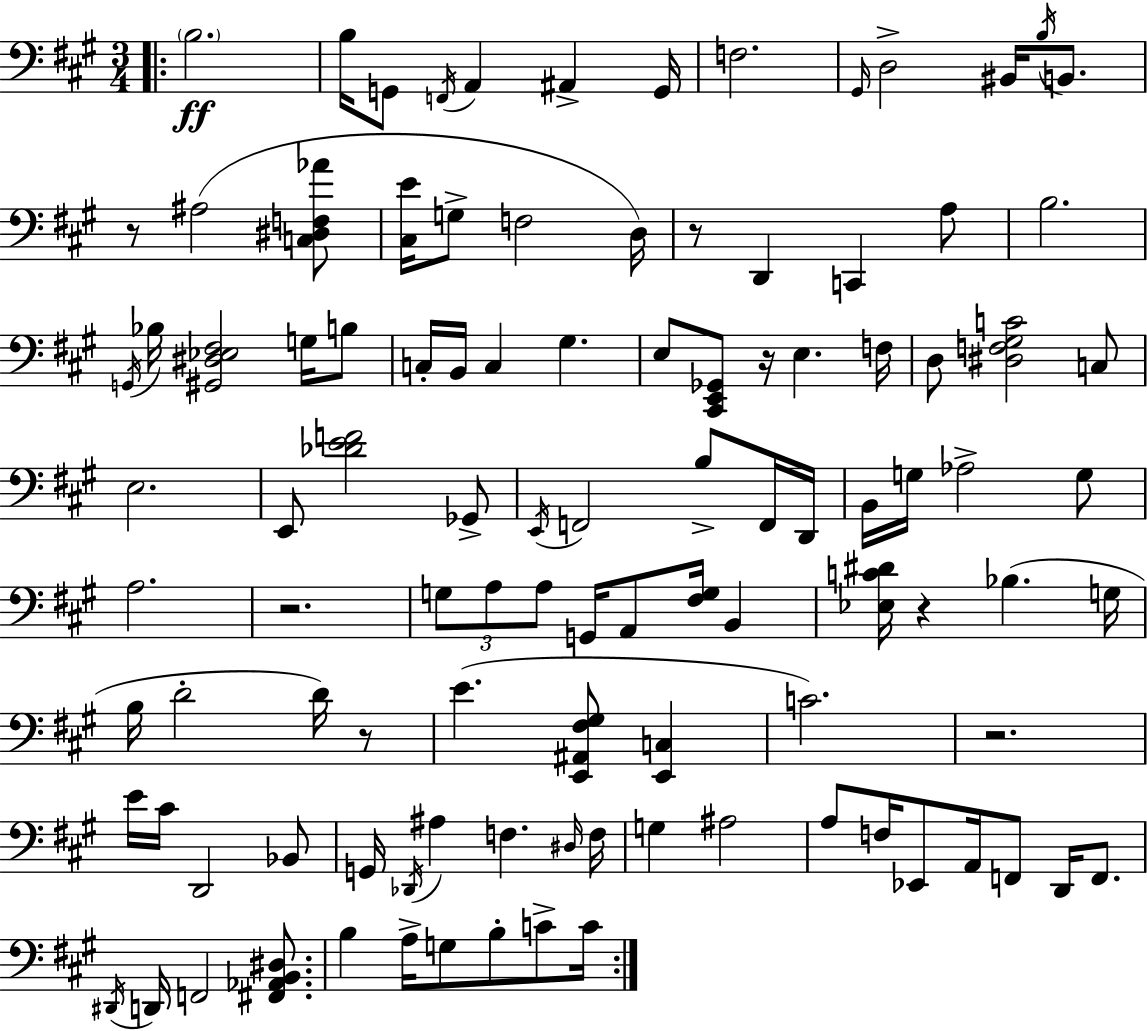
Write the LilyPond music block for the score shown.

{
  \clef bass
  \numericTimeSignature
  \time 3/4
  \key a \major
  \repeat volta 2 { \bar ".|:" \parenthesize b2.\ff | b16 g,8 \acciaccatura { f,16 } a,4 ais,4-> g,16 | f2. | \grace { gis,16 } d2-> bis,16 \acciaccatura { b16 } b,8. | \break r8 ais2( <c dis f aes'>8 | <cis e'>16 g8-> f2 d16) | r8 d,4 c,4 a8 | b2. | \break \acciaccatura { g,16 } bes16 <gis, dis ees fis>2 g16 b8 | c16-. b,16 c4 gis4. | e8 <cis, e, ges,>8 r16 e4. f16 | d8 <dis f gis c'>2 c8 | \break e2. | e,8 <des' e' f'>2 ges,8-> | \acciaccatura { e,16 } f,2 b8-> f,16 d,16 | b,16 g16 aes2-> g8 | \break a2. | r2. | \tuplet 3/2 { g8 a8 a8 } g,16 a,8 <fis g>16 b,4 | <ees c' dis'>16 r4 bes4.( g16 | \break b16 d'2-. d'16) r8 | e'4.( <e, ais, fis gis>8 <e, c>4 | c'2.) | r2. | \break e'16 cis'16 d,2 bes,8 | g,16 \acciaccatura { des,16 } ais4 f4. \grace { dis16 } f16 | g4 ais2 | a8 f16 ees,8 a,16 f,8 d,16 f,8. | \break \acciaccatura { dis,16 } d,16 f,2 <fis, aes, b, dis>8. | b4 a16-> g8 b8-. c'8-> c'16 | }
}